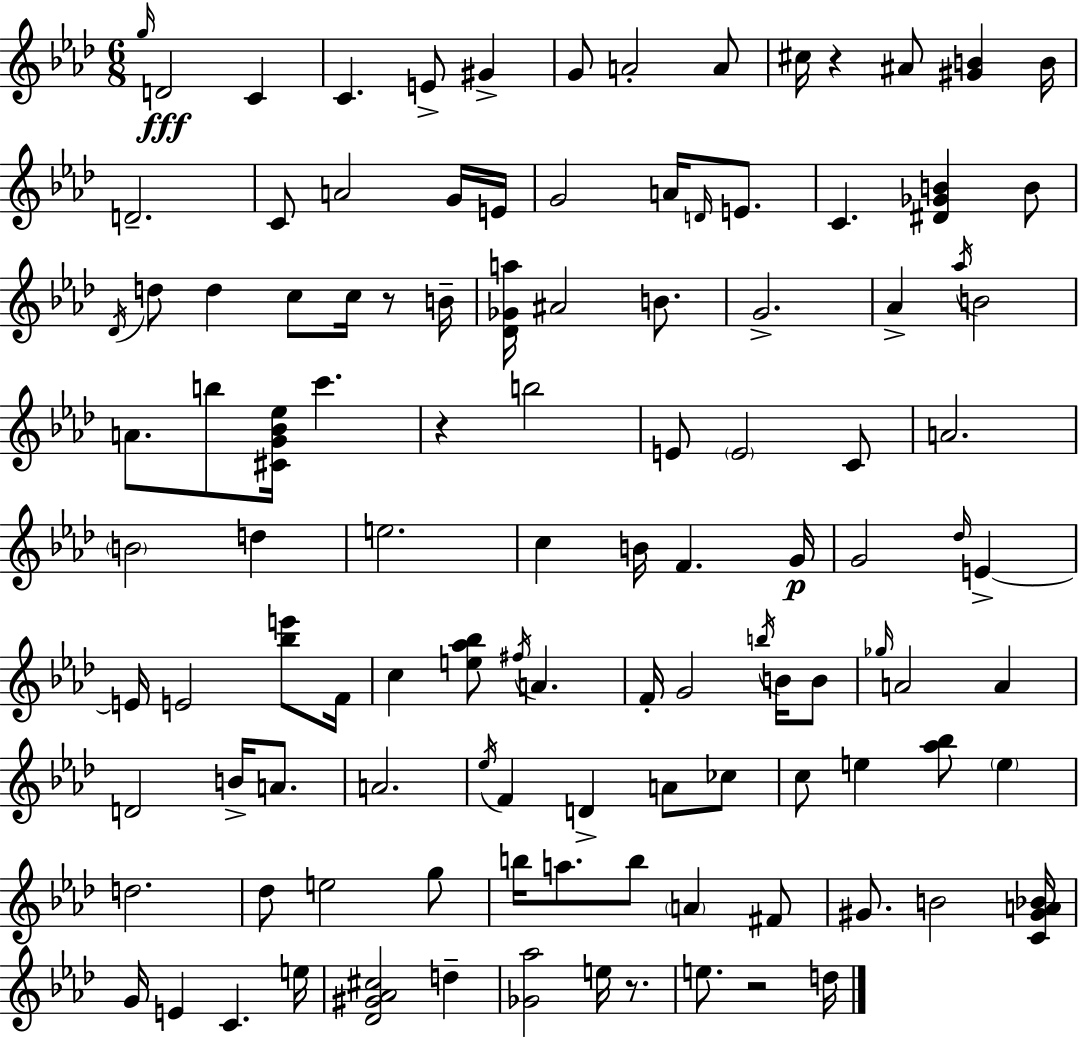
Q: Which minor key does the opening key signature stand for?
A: F minor